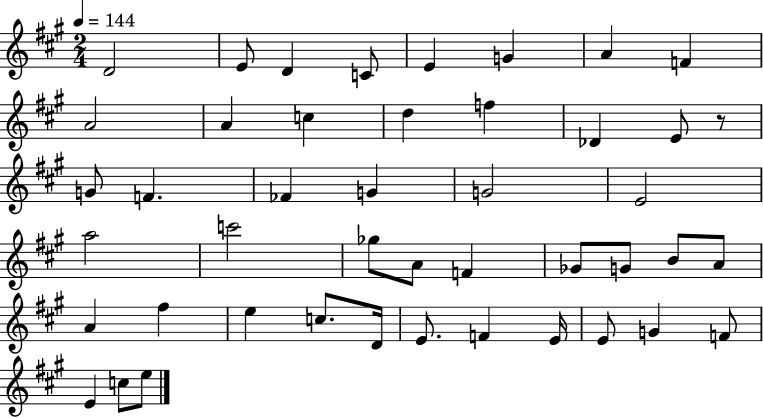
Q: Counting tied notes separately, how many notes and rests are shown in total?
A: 45